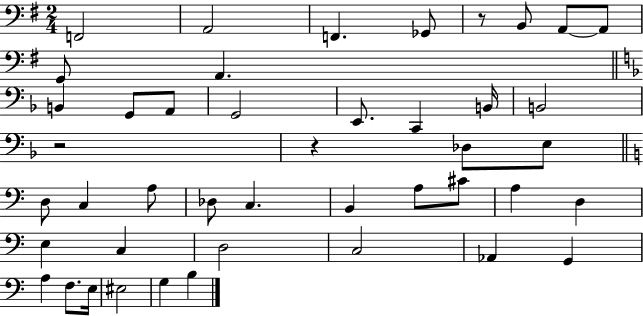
F2/h A2/h F2/q. Gb2/e R/e B2/e A2/e A2/e G2/e A2/q. B2/q G2/e A2/e G2/h E2/e. C2/q B2/s B2/h R/h R/q Db3/e E3/e D3/e C3/q A3/e Db3/e C3/q. B2/q A3/e C#4/e A3/q D3/q E3/q C3/q D3/h C3/h Ab2/q G2/q A3/q F3/e. E3/s E#3/h G3/q B3/q